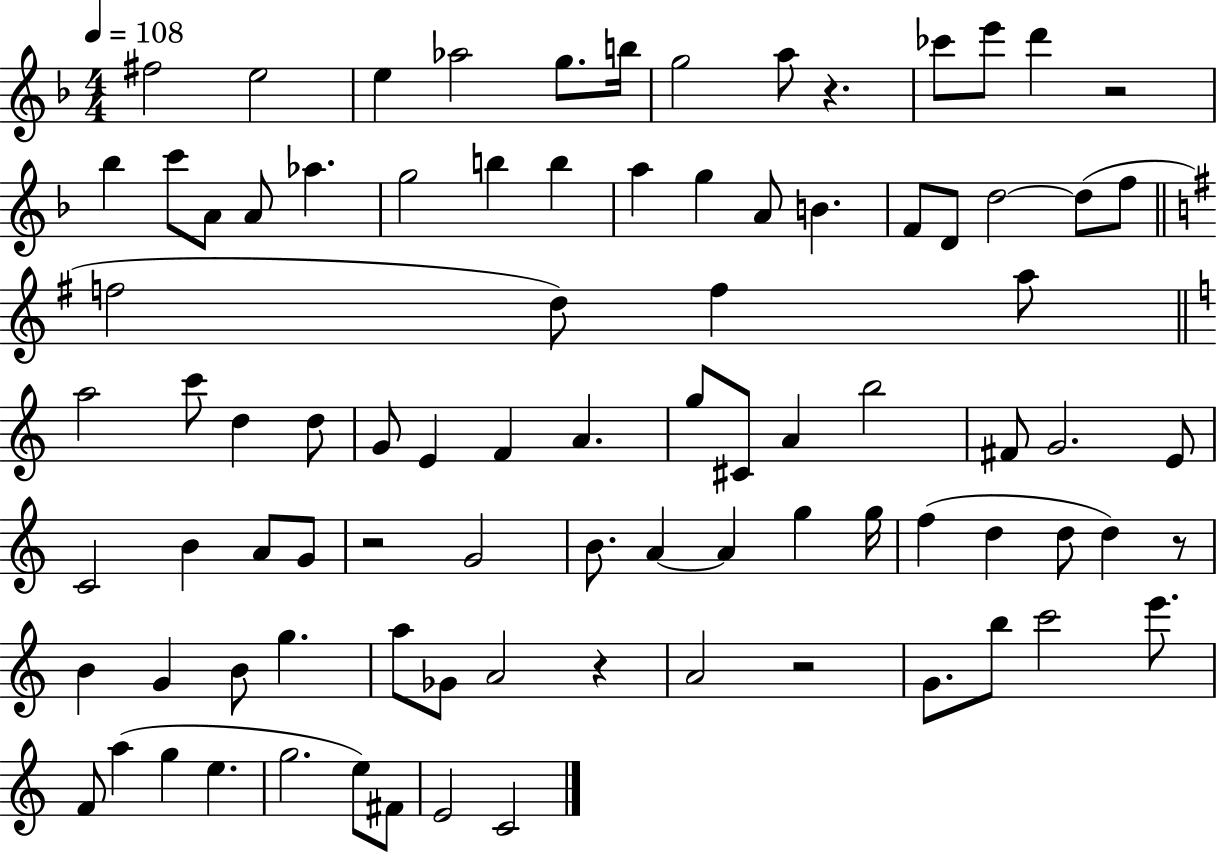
F#5/h E5/h E5/q Ab5/h G5/e. B5/s G5/h A5/e R/q. Cb6/e E6/e D6/q R/h Bb5/q C6/e A4/e A4/e Ab5/q. G5/h B5/q B5/q A5/q G5/q A4/e B4/q. F4/e D4/e D5/h D5/e F5/e F5/h D5/e F5/q A5/e A5/h C6/e D5/q D5/e G4/e E4/q F4/q A4/q. G5/e C#4/e A4/q B5/h F#4/e G4/h. E4/e C4/h B4/q A4/e G4/e R/h G4/h B4/e. A4/q A4/q G5/q G5/s F5/q D5/q D5/e D5/q R/e B4/q G4/q B4/e G5/q. A5/e Gb4/e A4/h R/q A4/h R/h G4/e. B5/e C6/h E6/e. F4/e A5/q G5/q E5/q. G5/h. E5/e F#4/e E4/h C4/h